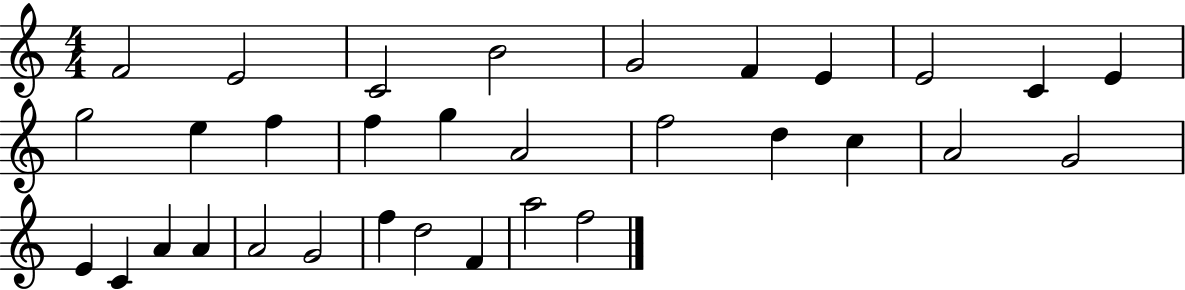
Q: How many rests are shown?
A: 0